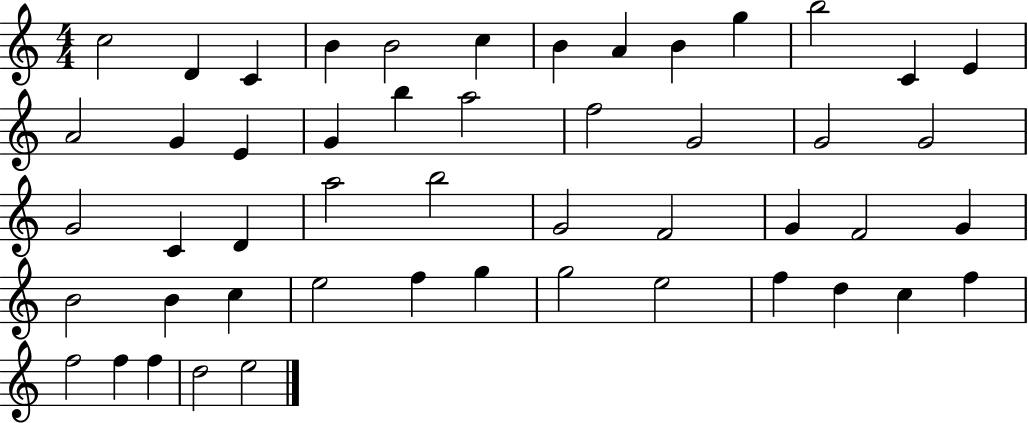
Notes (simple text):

C5/h D4/q C4/q B4/q B4/h C5/q B4/q A4/q B4/q G5/q B5/h C4/q E4/q A4/h G4/q E4/q G4/q B5/q A5/h F5/h G4/h G4/h G4/h G4/h C4/q D4/q A5/h B5/h G4/h F4/h G4/q F4/h G4/q B4/h B4/q C5/q E5/h F5/q G5/q G5/h E5/h F5/q D5/q C5/q F5/q F5/h F5/q F5/q D5/h E5/h